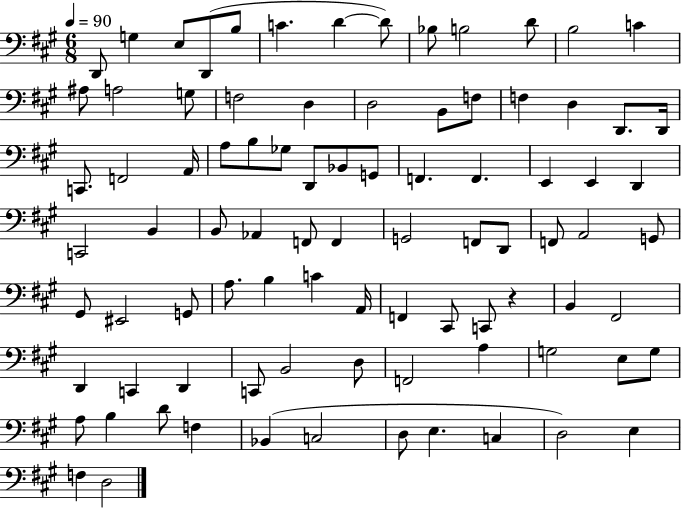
X:1
T:
M:6/8
L:1/8
Q:1/4=90
K:A clef=bass
D,, =G,2 E, (D,, B, | =C3 D2- D) | _B, =B,4 D | B,4 =C2 |
^A, =A,4 =G, | =F,4 D,2 | D,4 B,, =F, | =F,2 D,2 D,,3/2 D,,/2 |
=C,,3/2 =F,,4 A,,/2 | A, B, _G, D,, _B,, =G,, | =F,,3 =F,,3 | E,,2 E,,2 D,,2 |
=C,,4 B,,2 | B,, _A,,2 =F,, =F,,2 | =G,,4 =F,, D,, | =F,, A,,4 =G,, |
G,, ^E,,4 =G,, | A,3/2 B,2 =C2 A,,/2 | =F,,2 C,, =C,, z2 | B,,2 F,,4 |
D,,2 =C,,2 D,,2 | =C,, B,,4 D, | =F,,4 A,2 | =G,4 E, =G, |
A, B,2 D =F,2 | (_B,,2 =C,4 | D, E,3 =C,2 | D,4) E,2 |
=F,2 D,4 |]